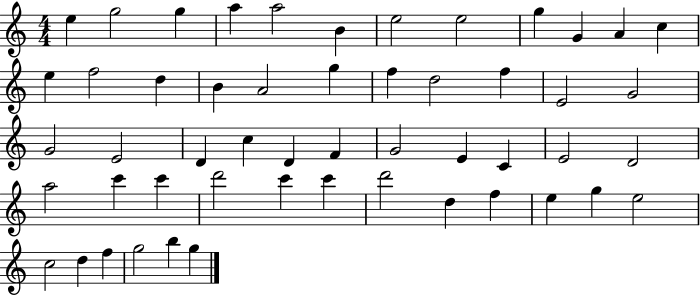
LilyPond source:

{
  \clef treble
  \numericTimeSignature
  \time 4/4
  \key c \major
  e''4 g''2 g''4 | a''4 a''2 b'4 | e''2 e''2 | g''4 g'4 a'4 c''4 | \break e''4 f''2 d''4 | b'4 a'2 g''4 | f''4 d''2 f''4 | e'2 g'2 | \break g'2 e'2 | d'4 c''4 d'4 f'4 | g'2 e'4 c'4 | e'2 d'2 | \break a''2 c'''4 c'''4 | d'''2 c'''4 c'''4 | d'''2 d''4 f''4 | e''4 g''4 e''2 | \break c''2 d''4 f''4 | g''2 b''4 g''4 | \bar "|."
}